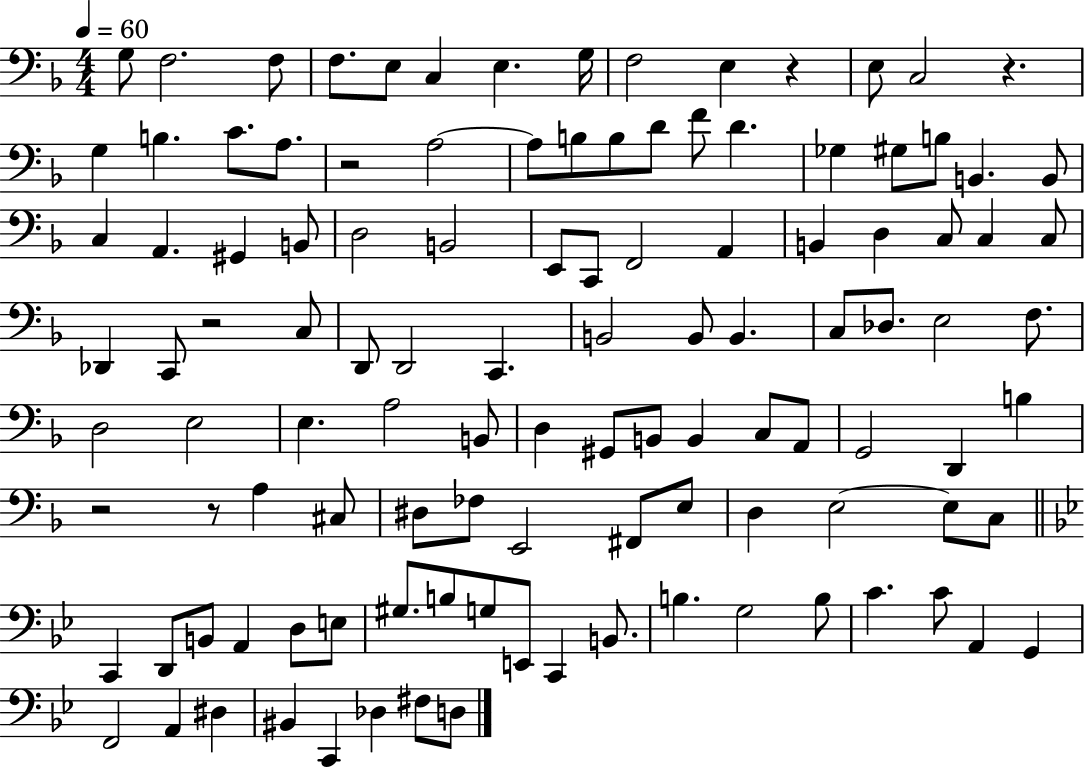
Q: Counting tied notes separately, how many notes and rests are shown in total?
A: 114